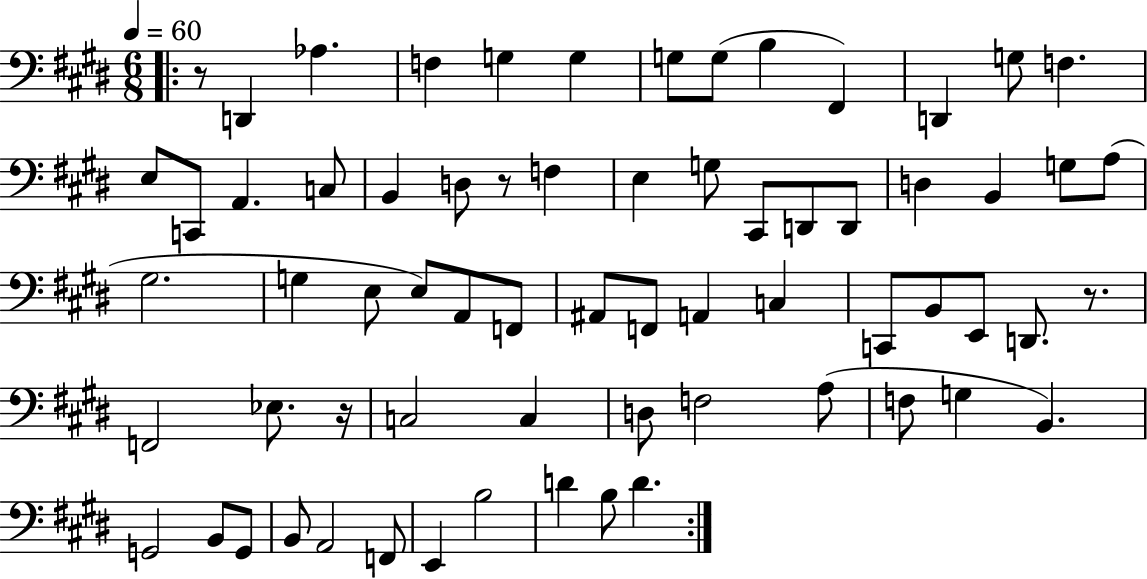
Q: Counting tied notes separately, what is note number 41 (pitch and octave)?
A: E2